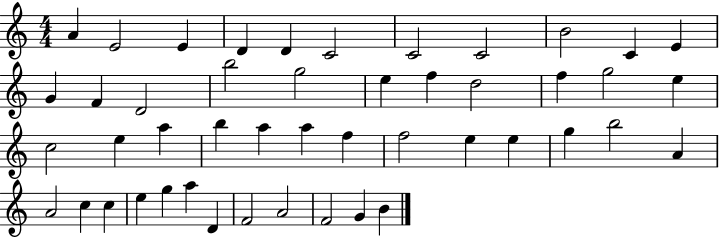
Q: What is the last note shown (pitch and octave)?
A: B4